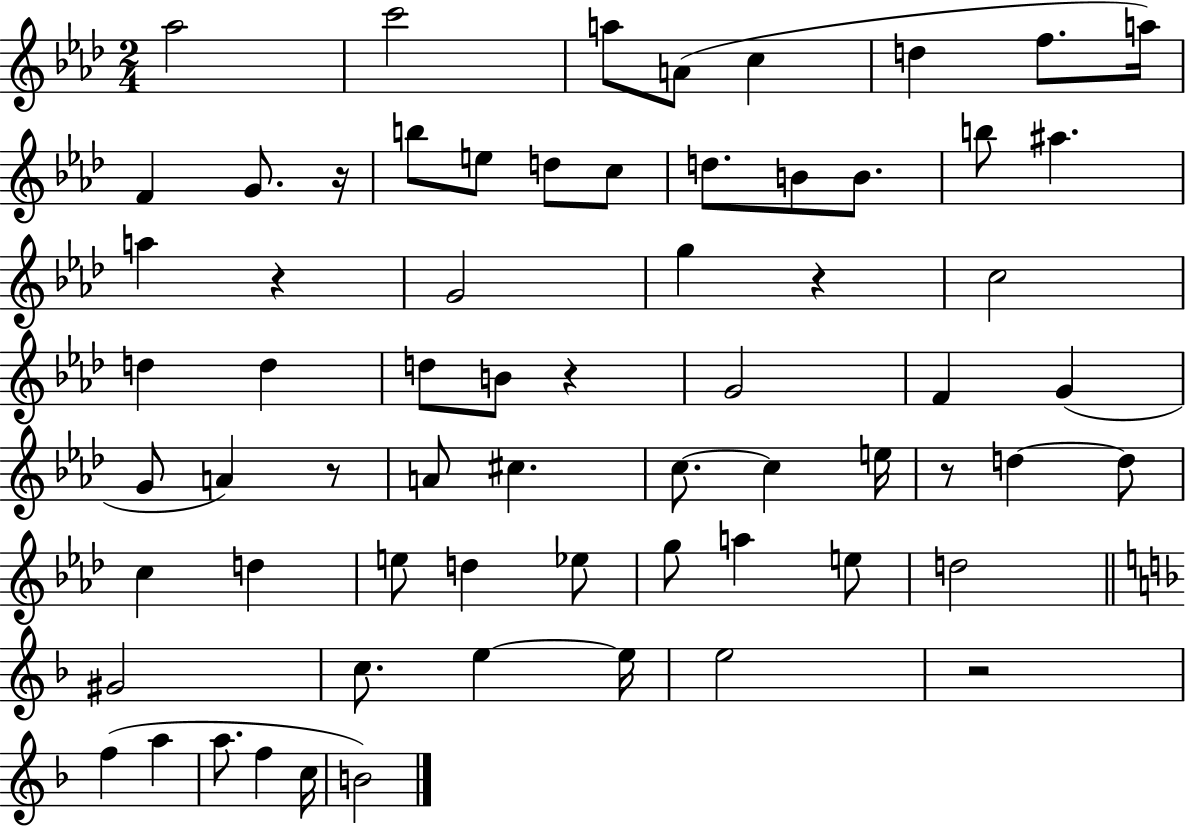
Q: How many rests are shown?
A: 7